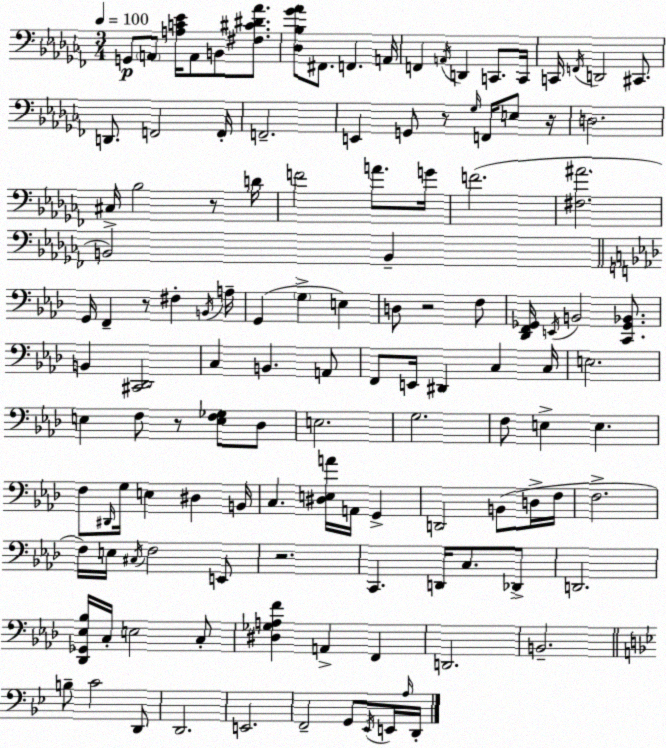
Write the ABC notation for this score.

X:1
T:
M:3/4
L:1/8
Q:1/4=100
K:Abm clef=bass
!p!=G,, =A,, [=A,=CE]/2 =A,, =B,, [^F,^C^D_A]3/2 | [D,B,GA] ^F,,3/2 =F,,3 =A,,/2 | =F,,2 {/=A,,/2} =D,,2 =C,,3/2 =C,,/2 | =C,,/2 {/=F,,/2} =D,,4 ^C,,3/2 |
=D,,3/2 =F,,4 .=F,,/2 | !tenuto!=F,,6 | =E,,2 =G,, z {_G,/2} =F,,/2 =E, z/2 | =D,6 |
!accent!^C,/2 B,4 z =D/2 | =F4 =A3/2 =G/2 | (=F6 | [^F,^A]6 |
=B,,4) !tenuto!=B,,2 ||
K:Fm clef=bass
G,,/2 !tenuto!F,,2 z .^F,2 {/=B,,/2} !tenuto!=A,/2 | (G,,2 !accent!G,2 =E,2) | =D, z4 F, | [D,,F,,_G,,]/2 {/=E,,/2} =B,,4 [C,,_G,,_B,,]3/2 |
=B,,2 [^C,,D,,]4 | C,2 =B,,3 =A,, | F,, =E,,/2 ^D,,2 C,2 C,/2 | =E,6 |
=E,2 F, z [=E,F,_G,] D, | =E,6 | G,6 | F, !accent!=E,2 =E,3 |
F, {^D,,/2} G,/2 =E,2 ^D,2 =B,,/2 | C,3 [^D,=E,=A]/2 =A,,/2 !accent!G,,2 | =D,,4 (=B,, !accent!=D,/2 F,/2 | !accent!F,6 |
F,/2) =E,/2 {/^C,/2} F,4 =E,, | z6 | C,,3 =D,,/2 C,3/2 !accent!_D,, | =D,,6 |
[D,,_G,,E,B,]/2 .C,/2 =E,4 .C, | [^D,_G,=A,F]2 !accent!=A,,2 F,,2 | =D,,6 | !tenuto!=B,,6 ||
K:Gm clef=bass
!tenuto!=B, C4 D,, | D,,6 | =E,,6 | !tenuto!F,,4 G,, {/E,,/2} =E,,/2 {A,/2} .D,,/2 |]